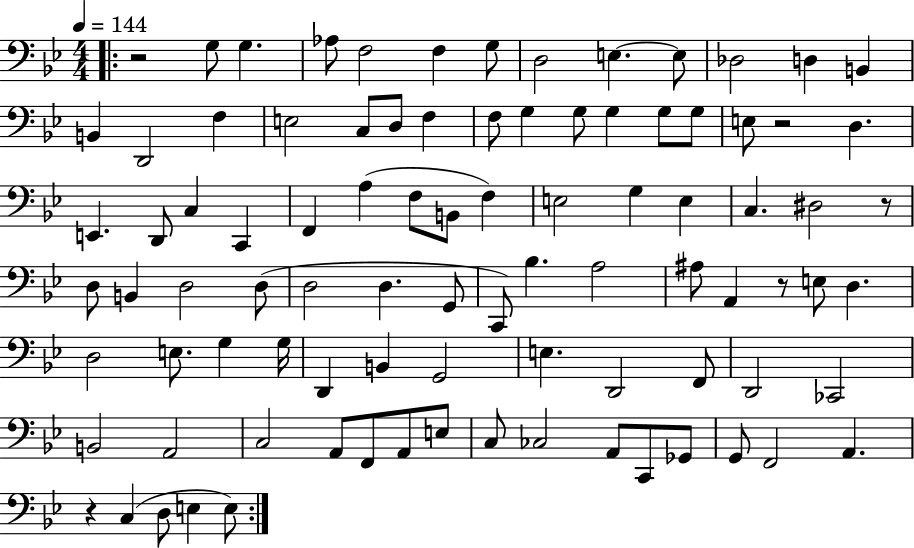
{
  \clef bass
  \numericTimeSignature
  \time 4/4
  \key bes \major
  \tempo 4 = 144
  \repeat volta 2 { \bar ".|:" r2 g8 g4. | aes8 f2 f4 g8 | d2 e4.~ e8 | des2 d4 b,4 | \break b,4 d,2 f4 | e2 c8 d8 f4 | f8 g4 g8 g4 g8 g8 | e8 r2 d4. | \break e,4. d,8 c4 c,4 | f,4 a4( f8 b,8 f4) | e2 g4 e4 | c4. dis2 r8 | \break d8 b,4 d2 d8( | d2 d4. g,8 | c,8) bes4. a2 | ais8 a,4 r8 e8 d4. | \break d2 e8. g4 g16 | d,4 b,4 g,2 | e4. d,2 f,8 | d,2 ces,2 | \break b,2 a,2 | c2 a,8 f,8 a,8 e8 | c8 ces2 a,8 c,8 ges,8 | g,8 f,2 a,4. | \break r4 c4( d8 e4 e8) | }
}